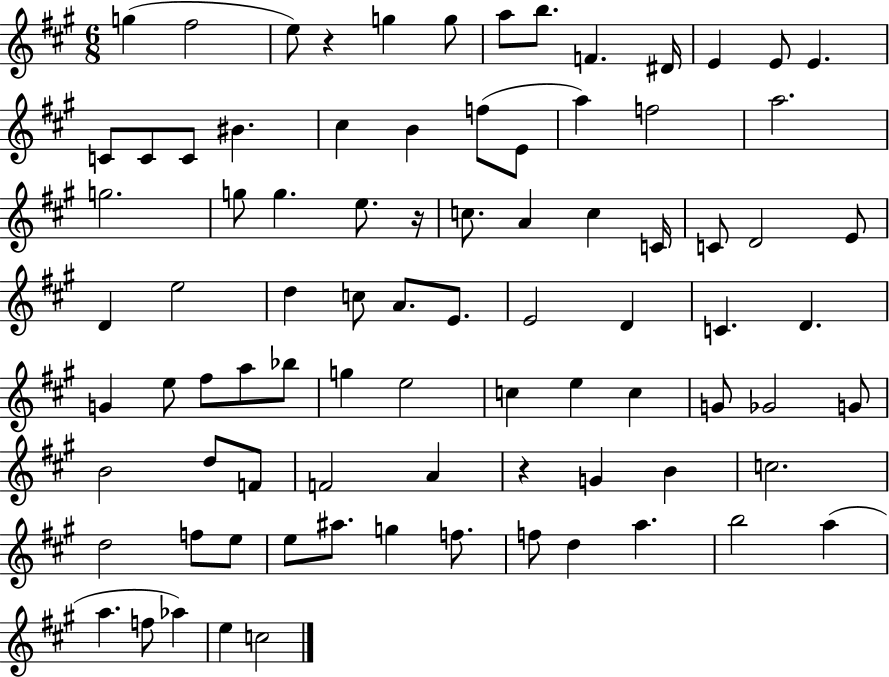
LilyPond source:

{
  \clef treble
  \numericTimeSignature
  \time 6/8
  \key a \major
  g''4( fis''2 | e''8) r4 g''4 g''8 | a''8 b''8. f'4. dis'16 | e'4 e'8 e'4. | \break c'8 c'8 c'8 bis'4. | cis''4 b'4 f''8( e'8 | a''4) f''2 | a''2. | \break g''2. | g''8 g''4. e''8. r16 | c''8. a'4 c''4 c'16 | c'8 d'2 e'8 | \break d'4 e''2 | d''4 c''8 a'8. e'8. | e'2 d'4 | c'4. d'4. | \break g'4 e''8 fis''8 a''8 bes''8 | g''4 e''2 | c''4 e''4 c''4 | g'8 ges'2 g'8 | \break b'2 d''8 f'8 | f'2 a'4 | r4 g'4 b'4 | c''2. | \break d''2 f''8 e''8 | e''8 ais''8. g''4 f''8. | f''8 d''4 a''4. | b''2 a''4( | \break a''4. f''8 aes''4) | e''4 c''2 | \bar "|."
}